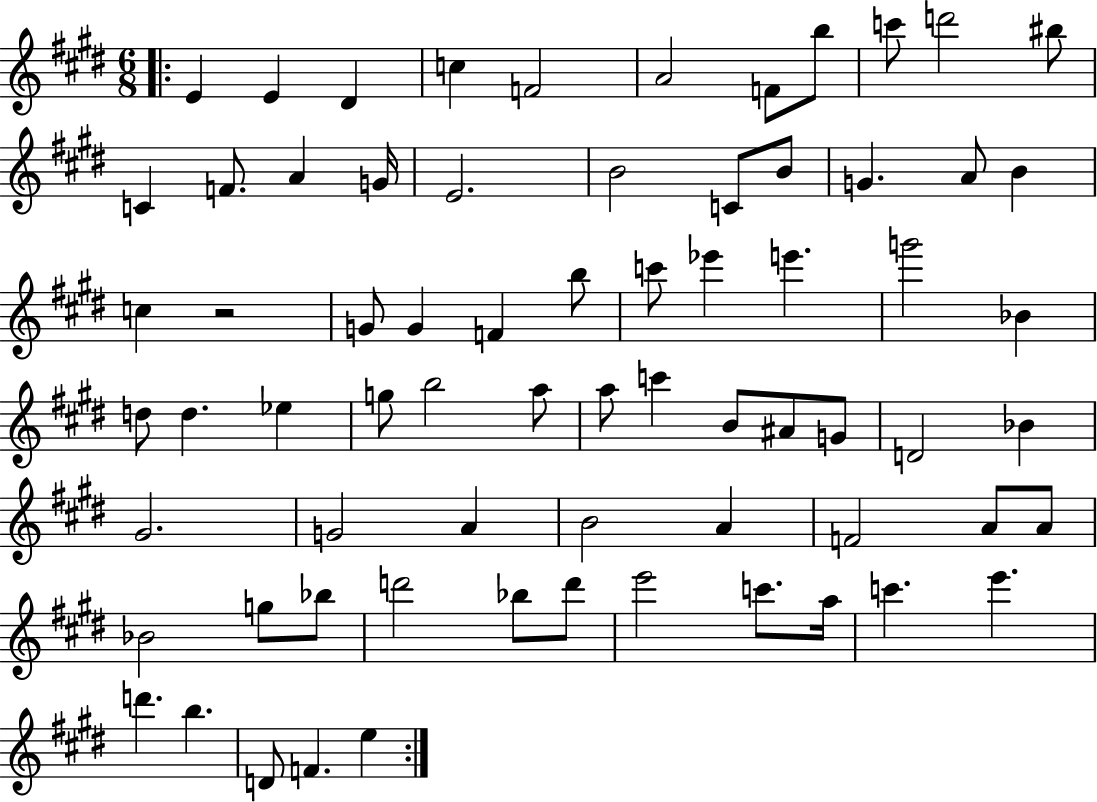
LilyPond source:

{
  \clef treble
  \numericTimeSignature
  \time 6/8
  \key e \major
  \repeat volta 2 { \bar ".|:" e'4 e'4 dis'4 | c''4 f'2 | a'2 f'8 b''8 | c'''8 d'''2 bis''8 | \break c'4 f'8. a'4 g'16 | e'2. | b'2 c'8 b'8 | g'4. a'8 b'4 | \break c''4 r2 | g'8 g'4 f'4 b''8 | c'''8 ees'''4 e'''4. | g'''2 bes'4 | \break d''8 d''4. ees''4 | g''8 b''2 a''8 | a''8 c'''4 b'8 ais'8 g'8 | d'2 bes'4 | \break gis'2. | g'2 a'4 | b'2 a'4 | f'2 a'8 a'8 | \break bes'2 g''8 bes''8 | d'''2 bes''8 d'''8 | e'''2 c'''8. a''16 | c'''4. e'''4. | \break d'''4. b''4. | d'8 f'4. e''4 | }
}